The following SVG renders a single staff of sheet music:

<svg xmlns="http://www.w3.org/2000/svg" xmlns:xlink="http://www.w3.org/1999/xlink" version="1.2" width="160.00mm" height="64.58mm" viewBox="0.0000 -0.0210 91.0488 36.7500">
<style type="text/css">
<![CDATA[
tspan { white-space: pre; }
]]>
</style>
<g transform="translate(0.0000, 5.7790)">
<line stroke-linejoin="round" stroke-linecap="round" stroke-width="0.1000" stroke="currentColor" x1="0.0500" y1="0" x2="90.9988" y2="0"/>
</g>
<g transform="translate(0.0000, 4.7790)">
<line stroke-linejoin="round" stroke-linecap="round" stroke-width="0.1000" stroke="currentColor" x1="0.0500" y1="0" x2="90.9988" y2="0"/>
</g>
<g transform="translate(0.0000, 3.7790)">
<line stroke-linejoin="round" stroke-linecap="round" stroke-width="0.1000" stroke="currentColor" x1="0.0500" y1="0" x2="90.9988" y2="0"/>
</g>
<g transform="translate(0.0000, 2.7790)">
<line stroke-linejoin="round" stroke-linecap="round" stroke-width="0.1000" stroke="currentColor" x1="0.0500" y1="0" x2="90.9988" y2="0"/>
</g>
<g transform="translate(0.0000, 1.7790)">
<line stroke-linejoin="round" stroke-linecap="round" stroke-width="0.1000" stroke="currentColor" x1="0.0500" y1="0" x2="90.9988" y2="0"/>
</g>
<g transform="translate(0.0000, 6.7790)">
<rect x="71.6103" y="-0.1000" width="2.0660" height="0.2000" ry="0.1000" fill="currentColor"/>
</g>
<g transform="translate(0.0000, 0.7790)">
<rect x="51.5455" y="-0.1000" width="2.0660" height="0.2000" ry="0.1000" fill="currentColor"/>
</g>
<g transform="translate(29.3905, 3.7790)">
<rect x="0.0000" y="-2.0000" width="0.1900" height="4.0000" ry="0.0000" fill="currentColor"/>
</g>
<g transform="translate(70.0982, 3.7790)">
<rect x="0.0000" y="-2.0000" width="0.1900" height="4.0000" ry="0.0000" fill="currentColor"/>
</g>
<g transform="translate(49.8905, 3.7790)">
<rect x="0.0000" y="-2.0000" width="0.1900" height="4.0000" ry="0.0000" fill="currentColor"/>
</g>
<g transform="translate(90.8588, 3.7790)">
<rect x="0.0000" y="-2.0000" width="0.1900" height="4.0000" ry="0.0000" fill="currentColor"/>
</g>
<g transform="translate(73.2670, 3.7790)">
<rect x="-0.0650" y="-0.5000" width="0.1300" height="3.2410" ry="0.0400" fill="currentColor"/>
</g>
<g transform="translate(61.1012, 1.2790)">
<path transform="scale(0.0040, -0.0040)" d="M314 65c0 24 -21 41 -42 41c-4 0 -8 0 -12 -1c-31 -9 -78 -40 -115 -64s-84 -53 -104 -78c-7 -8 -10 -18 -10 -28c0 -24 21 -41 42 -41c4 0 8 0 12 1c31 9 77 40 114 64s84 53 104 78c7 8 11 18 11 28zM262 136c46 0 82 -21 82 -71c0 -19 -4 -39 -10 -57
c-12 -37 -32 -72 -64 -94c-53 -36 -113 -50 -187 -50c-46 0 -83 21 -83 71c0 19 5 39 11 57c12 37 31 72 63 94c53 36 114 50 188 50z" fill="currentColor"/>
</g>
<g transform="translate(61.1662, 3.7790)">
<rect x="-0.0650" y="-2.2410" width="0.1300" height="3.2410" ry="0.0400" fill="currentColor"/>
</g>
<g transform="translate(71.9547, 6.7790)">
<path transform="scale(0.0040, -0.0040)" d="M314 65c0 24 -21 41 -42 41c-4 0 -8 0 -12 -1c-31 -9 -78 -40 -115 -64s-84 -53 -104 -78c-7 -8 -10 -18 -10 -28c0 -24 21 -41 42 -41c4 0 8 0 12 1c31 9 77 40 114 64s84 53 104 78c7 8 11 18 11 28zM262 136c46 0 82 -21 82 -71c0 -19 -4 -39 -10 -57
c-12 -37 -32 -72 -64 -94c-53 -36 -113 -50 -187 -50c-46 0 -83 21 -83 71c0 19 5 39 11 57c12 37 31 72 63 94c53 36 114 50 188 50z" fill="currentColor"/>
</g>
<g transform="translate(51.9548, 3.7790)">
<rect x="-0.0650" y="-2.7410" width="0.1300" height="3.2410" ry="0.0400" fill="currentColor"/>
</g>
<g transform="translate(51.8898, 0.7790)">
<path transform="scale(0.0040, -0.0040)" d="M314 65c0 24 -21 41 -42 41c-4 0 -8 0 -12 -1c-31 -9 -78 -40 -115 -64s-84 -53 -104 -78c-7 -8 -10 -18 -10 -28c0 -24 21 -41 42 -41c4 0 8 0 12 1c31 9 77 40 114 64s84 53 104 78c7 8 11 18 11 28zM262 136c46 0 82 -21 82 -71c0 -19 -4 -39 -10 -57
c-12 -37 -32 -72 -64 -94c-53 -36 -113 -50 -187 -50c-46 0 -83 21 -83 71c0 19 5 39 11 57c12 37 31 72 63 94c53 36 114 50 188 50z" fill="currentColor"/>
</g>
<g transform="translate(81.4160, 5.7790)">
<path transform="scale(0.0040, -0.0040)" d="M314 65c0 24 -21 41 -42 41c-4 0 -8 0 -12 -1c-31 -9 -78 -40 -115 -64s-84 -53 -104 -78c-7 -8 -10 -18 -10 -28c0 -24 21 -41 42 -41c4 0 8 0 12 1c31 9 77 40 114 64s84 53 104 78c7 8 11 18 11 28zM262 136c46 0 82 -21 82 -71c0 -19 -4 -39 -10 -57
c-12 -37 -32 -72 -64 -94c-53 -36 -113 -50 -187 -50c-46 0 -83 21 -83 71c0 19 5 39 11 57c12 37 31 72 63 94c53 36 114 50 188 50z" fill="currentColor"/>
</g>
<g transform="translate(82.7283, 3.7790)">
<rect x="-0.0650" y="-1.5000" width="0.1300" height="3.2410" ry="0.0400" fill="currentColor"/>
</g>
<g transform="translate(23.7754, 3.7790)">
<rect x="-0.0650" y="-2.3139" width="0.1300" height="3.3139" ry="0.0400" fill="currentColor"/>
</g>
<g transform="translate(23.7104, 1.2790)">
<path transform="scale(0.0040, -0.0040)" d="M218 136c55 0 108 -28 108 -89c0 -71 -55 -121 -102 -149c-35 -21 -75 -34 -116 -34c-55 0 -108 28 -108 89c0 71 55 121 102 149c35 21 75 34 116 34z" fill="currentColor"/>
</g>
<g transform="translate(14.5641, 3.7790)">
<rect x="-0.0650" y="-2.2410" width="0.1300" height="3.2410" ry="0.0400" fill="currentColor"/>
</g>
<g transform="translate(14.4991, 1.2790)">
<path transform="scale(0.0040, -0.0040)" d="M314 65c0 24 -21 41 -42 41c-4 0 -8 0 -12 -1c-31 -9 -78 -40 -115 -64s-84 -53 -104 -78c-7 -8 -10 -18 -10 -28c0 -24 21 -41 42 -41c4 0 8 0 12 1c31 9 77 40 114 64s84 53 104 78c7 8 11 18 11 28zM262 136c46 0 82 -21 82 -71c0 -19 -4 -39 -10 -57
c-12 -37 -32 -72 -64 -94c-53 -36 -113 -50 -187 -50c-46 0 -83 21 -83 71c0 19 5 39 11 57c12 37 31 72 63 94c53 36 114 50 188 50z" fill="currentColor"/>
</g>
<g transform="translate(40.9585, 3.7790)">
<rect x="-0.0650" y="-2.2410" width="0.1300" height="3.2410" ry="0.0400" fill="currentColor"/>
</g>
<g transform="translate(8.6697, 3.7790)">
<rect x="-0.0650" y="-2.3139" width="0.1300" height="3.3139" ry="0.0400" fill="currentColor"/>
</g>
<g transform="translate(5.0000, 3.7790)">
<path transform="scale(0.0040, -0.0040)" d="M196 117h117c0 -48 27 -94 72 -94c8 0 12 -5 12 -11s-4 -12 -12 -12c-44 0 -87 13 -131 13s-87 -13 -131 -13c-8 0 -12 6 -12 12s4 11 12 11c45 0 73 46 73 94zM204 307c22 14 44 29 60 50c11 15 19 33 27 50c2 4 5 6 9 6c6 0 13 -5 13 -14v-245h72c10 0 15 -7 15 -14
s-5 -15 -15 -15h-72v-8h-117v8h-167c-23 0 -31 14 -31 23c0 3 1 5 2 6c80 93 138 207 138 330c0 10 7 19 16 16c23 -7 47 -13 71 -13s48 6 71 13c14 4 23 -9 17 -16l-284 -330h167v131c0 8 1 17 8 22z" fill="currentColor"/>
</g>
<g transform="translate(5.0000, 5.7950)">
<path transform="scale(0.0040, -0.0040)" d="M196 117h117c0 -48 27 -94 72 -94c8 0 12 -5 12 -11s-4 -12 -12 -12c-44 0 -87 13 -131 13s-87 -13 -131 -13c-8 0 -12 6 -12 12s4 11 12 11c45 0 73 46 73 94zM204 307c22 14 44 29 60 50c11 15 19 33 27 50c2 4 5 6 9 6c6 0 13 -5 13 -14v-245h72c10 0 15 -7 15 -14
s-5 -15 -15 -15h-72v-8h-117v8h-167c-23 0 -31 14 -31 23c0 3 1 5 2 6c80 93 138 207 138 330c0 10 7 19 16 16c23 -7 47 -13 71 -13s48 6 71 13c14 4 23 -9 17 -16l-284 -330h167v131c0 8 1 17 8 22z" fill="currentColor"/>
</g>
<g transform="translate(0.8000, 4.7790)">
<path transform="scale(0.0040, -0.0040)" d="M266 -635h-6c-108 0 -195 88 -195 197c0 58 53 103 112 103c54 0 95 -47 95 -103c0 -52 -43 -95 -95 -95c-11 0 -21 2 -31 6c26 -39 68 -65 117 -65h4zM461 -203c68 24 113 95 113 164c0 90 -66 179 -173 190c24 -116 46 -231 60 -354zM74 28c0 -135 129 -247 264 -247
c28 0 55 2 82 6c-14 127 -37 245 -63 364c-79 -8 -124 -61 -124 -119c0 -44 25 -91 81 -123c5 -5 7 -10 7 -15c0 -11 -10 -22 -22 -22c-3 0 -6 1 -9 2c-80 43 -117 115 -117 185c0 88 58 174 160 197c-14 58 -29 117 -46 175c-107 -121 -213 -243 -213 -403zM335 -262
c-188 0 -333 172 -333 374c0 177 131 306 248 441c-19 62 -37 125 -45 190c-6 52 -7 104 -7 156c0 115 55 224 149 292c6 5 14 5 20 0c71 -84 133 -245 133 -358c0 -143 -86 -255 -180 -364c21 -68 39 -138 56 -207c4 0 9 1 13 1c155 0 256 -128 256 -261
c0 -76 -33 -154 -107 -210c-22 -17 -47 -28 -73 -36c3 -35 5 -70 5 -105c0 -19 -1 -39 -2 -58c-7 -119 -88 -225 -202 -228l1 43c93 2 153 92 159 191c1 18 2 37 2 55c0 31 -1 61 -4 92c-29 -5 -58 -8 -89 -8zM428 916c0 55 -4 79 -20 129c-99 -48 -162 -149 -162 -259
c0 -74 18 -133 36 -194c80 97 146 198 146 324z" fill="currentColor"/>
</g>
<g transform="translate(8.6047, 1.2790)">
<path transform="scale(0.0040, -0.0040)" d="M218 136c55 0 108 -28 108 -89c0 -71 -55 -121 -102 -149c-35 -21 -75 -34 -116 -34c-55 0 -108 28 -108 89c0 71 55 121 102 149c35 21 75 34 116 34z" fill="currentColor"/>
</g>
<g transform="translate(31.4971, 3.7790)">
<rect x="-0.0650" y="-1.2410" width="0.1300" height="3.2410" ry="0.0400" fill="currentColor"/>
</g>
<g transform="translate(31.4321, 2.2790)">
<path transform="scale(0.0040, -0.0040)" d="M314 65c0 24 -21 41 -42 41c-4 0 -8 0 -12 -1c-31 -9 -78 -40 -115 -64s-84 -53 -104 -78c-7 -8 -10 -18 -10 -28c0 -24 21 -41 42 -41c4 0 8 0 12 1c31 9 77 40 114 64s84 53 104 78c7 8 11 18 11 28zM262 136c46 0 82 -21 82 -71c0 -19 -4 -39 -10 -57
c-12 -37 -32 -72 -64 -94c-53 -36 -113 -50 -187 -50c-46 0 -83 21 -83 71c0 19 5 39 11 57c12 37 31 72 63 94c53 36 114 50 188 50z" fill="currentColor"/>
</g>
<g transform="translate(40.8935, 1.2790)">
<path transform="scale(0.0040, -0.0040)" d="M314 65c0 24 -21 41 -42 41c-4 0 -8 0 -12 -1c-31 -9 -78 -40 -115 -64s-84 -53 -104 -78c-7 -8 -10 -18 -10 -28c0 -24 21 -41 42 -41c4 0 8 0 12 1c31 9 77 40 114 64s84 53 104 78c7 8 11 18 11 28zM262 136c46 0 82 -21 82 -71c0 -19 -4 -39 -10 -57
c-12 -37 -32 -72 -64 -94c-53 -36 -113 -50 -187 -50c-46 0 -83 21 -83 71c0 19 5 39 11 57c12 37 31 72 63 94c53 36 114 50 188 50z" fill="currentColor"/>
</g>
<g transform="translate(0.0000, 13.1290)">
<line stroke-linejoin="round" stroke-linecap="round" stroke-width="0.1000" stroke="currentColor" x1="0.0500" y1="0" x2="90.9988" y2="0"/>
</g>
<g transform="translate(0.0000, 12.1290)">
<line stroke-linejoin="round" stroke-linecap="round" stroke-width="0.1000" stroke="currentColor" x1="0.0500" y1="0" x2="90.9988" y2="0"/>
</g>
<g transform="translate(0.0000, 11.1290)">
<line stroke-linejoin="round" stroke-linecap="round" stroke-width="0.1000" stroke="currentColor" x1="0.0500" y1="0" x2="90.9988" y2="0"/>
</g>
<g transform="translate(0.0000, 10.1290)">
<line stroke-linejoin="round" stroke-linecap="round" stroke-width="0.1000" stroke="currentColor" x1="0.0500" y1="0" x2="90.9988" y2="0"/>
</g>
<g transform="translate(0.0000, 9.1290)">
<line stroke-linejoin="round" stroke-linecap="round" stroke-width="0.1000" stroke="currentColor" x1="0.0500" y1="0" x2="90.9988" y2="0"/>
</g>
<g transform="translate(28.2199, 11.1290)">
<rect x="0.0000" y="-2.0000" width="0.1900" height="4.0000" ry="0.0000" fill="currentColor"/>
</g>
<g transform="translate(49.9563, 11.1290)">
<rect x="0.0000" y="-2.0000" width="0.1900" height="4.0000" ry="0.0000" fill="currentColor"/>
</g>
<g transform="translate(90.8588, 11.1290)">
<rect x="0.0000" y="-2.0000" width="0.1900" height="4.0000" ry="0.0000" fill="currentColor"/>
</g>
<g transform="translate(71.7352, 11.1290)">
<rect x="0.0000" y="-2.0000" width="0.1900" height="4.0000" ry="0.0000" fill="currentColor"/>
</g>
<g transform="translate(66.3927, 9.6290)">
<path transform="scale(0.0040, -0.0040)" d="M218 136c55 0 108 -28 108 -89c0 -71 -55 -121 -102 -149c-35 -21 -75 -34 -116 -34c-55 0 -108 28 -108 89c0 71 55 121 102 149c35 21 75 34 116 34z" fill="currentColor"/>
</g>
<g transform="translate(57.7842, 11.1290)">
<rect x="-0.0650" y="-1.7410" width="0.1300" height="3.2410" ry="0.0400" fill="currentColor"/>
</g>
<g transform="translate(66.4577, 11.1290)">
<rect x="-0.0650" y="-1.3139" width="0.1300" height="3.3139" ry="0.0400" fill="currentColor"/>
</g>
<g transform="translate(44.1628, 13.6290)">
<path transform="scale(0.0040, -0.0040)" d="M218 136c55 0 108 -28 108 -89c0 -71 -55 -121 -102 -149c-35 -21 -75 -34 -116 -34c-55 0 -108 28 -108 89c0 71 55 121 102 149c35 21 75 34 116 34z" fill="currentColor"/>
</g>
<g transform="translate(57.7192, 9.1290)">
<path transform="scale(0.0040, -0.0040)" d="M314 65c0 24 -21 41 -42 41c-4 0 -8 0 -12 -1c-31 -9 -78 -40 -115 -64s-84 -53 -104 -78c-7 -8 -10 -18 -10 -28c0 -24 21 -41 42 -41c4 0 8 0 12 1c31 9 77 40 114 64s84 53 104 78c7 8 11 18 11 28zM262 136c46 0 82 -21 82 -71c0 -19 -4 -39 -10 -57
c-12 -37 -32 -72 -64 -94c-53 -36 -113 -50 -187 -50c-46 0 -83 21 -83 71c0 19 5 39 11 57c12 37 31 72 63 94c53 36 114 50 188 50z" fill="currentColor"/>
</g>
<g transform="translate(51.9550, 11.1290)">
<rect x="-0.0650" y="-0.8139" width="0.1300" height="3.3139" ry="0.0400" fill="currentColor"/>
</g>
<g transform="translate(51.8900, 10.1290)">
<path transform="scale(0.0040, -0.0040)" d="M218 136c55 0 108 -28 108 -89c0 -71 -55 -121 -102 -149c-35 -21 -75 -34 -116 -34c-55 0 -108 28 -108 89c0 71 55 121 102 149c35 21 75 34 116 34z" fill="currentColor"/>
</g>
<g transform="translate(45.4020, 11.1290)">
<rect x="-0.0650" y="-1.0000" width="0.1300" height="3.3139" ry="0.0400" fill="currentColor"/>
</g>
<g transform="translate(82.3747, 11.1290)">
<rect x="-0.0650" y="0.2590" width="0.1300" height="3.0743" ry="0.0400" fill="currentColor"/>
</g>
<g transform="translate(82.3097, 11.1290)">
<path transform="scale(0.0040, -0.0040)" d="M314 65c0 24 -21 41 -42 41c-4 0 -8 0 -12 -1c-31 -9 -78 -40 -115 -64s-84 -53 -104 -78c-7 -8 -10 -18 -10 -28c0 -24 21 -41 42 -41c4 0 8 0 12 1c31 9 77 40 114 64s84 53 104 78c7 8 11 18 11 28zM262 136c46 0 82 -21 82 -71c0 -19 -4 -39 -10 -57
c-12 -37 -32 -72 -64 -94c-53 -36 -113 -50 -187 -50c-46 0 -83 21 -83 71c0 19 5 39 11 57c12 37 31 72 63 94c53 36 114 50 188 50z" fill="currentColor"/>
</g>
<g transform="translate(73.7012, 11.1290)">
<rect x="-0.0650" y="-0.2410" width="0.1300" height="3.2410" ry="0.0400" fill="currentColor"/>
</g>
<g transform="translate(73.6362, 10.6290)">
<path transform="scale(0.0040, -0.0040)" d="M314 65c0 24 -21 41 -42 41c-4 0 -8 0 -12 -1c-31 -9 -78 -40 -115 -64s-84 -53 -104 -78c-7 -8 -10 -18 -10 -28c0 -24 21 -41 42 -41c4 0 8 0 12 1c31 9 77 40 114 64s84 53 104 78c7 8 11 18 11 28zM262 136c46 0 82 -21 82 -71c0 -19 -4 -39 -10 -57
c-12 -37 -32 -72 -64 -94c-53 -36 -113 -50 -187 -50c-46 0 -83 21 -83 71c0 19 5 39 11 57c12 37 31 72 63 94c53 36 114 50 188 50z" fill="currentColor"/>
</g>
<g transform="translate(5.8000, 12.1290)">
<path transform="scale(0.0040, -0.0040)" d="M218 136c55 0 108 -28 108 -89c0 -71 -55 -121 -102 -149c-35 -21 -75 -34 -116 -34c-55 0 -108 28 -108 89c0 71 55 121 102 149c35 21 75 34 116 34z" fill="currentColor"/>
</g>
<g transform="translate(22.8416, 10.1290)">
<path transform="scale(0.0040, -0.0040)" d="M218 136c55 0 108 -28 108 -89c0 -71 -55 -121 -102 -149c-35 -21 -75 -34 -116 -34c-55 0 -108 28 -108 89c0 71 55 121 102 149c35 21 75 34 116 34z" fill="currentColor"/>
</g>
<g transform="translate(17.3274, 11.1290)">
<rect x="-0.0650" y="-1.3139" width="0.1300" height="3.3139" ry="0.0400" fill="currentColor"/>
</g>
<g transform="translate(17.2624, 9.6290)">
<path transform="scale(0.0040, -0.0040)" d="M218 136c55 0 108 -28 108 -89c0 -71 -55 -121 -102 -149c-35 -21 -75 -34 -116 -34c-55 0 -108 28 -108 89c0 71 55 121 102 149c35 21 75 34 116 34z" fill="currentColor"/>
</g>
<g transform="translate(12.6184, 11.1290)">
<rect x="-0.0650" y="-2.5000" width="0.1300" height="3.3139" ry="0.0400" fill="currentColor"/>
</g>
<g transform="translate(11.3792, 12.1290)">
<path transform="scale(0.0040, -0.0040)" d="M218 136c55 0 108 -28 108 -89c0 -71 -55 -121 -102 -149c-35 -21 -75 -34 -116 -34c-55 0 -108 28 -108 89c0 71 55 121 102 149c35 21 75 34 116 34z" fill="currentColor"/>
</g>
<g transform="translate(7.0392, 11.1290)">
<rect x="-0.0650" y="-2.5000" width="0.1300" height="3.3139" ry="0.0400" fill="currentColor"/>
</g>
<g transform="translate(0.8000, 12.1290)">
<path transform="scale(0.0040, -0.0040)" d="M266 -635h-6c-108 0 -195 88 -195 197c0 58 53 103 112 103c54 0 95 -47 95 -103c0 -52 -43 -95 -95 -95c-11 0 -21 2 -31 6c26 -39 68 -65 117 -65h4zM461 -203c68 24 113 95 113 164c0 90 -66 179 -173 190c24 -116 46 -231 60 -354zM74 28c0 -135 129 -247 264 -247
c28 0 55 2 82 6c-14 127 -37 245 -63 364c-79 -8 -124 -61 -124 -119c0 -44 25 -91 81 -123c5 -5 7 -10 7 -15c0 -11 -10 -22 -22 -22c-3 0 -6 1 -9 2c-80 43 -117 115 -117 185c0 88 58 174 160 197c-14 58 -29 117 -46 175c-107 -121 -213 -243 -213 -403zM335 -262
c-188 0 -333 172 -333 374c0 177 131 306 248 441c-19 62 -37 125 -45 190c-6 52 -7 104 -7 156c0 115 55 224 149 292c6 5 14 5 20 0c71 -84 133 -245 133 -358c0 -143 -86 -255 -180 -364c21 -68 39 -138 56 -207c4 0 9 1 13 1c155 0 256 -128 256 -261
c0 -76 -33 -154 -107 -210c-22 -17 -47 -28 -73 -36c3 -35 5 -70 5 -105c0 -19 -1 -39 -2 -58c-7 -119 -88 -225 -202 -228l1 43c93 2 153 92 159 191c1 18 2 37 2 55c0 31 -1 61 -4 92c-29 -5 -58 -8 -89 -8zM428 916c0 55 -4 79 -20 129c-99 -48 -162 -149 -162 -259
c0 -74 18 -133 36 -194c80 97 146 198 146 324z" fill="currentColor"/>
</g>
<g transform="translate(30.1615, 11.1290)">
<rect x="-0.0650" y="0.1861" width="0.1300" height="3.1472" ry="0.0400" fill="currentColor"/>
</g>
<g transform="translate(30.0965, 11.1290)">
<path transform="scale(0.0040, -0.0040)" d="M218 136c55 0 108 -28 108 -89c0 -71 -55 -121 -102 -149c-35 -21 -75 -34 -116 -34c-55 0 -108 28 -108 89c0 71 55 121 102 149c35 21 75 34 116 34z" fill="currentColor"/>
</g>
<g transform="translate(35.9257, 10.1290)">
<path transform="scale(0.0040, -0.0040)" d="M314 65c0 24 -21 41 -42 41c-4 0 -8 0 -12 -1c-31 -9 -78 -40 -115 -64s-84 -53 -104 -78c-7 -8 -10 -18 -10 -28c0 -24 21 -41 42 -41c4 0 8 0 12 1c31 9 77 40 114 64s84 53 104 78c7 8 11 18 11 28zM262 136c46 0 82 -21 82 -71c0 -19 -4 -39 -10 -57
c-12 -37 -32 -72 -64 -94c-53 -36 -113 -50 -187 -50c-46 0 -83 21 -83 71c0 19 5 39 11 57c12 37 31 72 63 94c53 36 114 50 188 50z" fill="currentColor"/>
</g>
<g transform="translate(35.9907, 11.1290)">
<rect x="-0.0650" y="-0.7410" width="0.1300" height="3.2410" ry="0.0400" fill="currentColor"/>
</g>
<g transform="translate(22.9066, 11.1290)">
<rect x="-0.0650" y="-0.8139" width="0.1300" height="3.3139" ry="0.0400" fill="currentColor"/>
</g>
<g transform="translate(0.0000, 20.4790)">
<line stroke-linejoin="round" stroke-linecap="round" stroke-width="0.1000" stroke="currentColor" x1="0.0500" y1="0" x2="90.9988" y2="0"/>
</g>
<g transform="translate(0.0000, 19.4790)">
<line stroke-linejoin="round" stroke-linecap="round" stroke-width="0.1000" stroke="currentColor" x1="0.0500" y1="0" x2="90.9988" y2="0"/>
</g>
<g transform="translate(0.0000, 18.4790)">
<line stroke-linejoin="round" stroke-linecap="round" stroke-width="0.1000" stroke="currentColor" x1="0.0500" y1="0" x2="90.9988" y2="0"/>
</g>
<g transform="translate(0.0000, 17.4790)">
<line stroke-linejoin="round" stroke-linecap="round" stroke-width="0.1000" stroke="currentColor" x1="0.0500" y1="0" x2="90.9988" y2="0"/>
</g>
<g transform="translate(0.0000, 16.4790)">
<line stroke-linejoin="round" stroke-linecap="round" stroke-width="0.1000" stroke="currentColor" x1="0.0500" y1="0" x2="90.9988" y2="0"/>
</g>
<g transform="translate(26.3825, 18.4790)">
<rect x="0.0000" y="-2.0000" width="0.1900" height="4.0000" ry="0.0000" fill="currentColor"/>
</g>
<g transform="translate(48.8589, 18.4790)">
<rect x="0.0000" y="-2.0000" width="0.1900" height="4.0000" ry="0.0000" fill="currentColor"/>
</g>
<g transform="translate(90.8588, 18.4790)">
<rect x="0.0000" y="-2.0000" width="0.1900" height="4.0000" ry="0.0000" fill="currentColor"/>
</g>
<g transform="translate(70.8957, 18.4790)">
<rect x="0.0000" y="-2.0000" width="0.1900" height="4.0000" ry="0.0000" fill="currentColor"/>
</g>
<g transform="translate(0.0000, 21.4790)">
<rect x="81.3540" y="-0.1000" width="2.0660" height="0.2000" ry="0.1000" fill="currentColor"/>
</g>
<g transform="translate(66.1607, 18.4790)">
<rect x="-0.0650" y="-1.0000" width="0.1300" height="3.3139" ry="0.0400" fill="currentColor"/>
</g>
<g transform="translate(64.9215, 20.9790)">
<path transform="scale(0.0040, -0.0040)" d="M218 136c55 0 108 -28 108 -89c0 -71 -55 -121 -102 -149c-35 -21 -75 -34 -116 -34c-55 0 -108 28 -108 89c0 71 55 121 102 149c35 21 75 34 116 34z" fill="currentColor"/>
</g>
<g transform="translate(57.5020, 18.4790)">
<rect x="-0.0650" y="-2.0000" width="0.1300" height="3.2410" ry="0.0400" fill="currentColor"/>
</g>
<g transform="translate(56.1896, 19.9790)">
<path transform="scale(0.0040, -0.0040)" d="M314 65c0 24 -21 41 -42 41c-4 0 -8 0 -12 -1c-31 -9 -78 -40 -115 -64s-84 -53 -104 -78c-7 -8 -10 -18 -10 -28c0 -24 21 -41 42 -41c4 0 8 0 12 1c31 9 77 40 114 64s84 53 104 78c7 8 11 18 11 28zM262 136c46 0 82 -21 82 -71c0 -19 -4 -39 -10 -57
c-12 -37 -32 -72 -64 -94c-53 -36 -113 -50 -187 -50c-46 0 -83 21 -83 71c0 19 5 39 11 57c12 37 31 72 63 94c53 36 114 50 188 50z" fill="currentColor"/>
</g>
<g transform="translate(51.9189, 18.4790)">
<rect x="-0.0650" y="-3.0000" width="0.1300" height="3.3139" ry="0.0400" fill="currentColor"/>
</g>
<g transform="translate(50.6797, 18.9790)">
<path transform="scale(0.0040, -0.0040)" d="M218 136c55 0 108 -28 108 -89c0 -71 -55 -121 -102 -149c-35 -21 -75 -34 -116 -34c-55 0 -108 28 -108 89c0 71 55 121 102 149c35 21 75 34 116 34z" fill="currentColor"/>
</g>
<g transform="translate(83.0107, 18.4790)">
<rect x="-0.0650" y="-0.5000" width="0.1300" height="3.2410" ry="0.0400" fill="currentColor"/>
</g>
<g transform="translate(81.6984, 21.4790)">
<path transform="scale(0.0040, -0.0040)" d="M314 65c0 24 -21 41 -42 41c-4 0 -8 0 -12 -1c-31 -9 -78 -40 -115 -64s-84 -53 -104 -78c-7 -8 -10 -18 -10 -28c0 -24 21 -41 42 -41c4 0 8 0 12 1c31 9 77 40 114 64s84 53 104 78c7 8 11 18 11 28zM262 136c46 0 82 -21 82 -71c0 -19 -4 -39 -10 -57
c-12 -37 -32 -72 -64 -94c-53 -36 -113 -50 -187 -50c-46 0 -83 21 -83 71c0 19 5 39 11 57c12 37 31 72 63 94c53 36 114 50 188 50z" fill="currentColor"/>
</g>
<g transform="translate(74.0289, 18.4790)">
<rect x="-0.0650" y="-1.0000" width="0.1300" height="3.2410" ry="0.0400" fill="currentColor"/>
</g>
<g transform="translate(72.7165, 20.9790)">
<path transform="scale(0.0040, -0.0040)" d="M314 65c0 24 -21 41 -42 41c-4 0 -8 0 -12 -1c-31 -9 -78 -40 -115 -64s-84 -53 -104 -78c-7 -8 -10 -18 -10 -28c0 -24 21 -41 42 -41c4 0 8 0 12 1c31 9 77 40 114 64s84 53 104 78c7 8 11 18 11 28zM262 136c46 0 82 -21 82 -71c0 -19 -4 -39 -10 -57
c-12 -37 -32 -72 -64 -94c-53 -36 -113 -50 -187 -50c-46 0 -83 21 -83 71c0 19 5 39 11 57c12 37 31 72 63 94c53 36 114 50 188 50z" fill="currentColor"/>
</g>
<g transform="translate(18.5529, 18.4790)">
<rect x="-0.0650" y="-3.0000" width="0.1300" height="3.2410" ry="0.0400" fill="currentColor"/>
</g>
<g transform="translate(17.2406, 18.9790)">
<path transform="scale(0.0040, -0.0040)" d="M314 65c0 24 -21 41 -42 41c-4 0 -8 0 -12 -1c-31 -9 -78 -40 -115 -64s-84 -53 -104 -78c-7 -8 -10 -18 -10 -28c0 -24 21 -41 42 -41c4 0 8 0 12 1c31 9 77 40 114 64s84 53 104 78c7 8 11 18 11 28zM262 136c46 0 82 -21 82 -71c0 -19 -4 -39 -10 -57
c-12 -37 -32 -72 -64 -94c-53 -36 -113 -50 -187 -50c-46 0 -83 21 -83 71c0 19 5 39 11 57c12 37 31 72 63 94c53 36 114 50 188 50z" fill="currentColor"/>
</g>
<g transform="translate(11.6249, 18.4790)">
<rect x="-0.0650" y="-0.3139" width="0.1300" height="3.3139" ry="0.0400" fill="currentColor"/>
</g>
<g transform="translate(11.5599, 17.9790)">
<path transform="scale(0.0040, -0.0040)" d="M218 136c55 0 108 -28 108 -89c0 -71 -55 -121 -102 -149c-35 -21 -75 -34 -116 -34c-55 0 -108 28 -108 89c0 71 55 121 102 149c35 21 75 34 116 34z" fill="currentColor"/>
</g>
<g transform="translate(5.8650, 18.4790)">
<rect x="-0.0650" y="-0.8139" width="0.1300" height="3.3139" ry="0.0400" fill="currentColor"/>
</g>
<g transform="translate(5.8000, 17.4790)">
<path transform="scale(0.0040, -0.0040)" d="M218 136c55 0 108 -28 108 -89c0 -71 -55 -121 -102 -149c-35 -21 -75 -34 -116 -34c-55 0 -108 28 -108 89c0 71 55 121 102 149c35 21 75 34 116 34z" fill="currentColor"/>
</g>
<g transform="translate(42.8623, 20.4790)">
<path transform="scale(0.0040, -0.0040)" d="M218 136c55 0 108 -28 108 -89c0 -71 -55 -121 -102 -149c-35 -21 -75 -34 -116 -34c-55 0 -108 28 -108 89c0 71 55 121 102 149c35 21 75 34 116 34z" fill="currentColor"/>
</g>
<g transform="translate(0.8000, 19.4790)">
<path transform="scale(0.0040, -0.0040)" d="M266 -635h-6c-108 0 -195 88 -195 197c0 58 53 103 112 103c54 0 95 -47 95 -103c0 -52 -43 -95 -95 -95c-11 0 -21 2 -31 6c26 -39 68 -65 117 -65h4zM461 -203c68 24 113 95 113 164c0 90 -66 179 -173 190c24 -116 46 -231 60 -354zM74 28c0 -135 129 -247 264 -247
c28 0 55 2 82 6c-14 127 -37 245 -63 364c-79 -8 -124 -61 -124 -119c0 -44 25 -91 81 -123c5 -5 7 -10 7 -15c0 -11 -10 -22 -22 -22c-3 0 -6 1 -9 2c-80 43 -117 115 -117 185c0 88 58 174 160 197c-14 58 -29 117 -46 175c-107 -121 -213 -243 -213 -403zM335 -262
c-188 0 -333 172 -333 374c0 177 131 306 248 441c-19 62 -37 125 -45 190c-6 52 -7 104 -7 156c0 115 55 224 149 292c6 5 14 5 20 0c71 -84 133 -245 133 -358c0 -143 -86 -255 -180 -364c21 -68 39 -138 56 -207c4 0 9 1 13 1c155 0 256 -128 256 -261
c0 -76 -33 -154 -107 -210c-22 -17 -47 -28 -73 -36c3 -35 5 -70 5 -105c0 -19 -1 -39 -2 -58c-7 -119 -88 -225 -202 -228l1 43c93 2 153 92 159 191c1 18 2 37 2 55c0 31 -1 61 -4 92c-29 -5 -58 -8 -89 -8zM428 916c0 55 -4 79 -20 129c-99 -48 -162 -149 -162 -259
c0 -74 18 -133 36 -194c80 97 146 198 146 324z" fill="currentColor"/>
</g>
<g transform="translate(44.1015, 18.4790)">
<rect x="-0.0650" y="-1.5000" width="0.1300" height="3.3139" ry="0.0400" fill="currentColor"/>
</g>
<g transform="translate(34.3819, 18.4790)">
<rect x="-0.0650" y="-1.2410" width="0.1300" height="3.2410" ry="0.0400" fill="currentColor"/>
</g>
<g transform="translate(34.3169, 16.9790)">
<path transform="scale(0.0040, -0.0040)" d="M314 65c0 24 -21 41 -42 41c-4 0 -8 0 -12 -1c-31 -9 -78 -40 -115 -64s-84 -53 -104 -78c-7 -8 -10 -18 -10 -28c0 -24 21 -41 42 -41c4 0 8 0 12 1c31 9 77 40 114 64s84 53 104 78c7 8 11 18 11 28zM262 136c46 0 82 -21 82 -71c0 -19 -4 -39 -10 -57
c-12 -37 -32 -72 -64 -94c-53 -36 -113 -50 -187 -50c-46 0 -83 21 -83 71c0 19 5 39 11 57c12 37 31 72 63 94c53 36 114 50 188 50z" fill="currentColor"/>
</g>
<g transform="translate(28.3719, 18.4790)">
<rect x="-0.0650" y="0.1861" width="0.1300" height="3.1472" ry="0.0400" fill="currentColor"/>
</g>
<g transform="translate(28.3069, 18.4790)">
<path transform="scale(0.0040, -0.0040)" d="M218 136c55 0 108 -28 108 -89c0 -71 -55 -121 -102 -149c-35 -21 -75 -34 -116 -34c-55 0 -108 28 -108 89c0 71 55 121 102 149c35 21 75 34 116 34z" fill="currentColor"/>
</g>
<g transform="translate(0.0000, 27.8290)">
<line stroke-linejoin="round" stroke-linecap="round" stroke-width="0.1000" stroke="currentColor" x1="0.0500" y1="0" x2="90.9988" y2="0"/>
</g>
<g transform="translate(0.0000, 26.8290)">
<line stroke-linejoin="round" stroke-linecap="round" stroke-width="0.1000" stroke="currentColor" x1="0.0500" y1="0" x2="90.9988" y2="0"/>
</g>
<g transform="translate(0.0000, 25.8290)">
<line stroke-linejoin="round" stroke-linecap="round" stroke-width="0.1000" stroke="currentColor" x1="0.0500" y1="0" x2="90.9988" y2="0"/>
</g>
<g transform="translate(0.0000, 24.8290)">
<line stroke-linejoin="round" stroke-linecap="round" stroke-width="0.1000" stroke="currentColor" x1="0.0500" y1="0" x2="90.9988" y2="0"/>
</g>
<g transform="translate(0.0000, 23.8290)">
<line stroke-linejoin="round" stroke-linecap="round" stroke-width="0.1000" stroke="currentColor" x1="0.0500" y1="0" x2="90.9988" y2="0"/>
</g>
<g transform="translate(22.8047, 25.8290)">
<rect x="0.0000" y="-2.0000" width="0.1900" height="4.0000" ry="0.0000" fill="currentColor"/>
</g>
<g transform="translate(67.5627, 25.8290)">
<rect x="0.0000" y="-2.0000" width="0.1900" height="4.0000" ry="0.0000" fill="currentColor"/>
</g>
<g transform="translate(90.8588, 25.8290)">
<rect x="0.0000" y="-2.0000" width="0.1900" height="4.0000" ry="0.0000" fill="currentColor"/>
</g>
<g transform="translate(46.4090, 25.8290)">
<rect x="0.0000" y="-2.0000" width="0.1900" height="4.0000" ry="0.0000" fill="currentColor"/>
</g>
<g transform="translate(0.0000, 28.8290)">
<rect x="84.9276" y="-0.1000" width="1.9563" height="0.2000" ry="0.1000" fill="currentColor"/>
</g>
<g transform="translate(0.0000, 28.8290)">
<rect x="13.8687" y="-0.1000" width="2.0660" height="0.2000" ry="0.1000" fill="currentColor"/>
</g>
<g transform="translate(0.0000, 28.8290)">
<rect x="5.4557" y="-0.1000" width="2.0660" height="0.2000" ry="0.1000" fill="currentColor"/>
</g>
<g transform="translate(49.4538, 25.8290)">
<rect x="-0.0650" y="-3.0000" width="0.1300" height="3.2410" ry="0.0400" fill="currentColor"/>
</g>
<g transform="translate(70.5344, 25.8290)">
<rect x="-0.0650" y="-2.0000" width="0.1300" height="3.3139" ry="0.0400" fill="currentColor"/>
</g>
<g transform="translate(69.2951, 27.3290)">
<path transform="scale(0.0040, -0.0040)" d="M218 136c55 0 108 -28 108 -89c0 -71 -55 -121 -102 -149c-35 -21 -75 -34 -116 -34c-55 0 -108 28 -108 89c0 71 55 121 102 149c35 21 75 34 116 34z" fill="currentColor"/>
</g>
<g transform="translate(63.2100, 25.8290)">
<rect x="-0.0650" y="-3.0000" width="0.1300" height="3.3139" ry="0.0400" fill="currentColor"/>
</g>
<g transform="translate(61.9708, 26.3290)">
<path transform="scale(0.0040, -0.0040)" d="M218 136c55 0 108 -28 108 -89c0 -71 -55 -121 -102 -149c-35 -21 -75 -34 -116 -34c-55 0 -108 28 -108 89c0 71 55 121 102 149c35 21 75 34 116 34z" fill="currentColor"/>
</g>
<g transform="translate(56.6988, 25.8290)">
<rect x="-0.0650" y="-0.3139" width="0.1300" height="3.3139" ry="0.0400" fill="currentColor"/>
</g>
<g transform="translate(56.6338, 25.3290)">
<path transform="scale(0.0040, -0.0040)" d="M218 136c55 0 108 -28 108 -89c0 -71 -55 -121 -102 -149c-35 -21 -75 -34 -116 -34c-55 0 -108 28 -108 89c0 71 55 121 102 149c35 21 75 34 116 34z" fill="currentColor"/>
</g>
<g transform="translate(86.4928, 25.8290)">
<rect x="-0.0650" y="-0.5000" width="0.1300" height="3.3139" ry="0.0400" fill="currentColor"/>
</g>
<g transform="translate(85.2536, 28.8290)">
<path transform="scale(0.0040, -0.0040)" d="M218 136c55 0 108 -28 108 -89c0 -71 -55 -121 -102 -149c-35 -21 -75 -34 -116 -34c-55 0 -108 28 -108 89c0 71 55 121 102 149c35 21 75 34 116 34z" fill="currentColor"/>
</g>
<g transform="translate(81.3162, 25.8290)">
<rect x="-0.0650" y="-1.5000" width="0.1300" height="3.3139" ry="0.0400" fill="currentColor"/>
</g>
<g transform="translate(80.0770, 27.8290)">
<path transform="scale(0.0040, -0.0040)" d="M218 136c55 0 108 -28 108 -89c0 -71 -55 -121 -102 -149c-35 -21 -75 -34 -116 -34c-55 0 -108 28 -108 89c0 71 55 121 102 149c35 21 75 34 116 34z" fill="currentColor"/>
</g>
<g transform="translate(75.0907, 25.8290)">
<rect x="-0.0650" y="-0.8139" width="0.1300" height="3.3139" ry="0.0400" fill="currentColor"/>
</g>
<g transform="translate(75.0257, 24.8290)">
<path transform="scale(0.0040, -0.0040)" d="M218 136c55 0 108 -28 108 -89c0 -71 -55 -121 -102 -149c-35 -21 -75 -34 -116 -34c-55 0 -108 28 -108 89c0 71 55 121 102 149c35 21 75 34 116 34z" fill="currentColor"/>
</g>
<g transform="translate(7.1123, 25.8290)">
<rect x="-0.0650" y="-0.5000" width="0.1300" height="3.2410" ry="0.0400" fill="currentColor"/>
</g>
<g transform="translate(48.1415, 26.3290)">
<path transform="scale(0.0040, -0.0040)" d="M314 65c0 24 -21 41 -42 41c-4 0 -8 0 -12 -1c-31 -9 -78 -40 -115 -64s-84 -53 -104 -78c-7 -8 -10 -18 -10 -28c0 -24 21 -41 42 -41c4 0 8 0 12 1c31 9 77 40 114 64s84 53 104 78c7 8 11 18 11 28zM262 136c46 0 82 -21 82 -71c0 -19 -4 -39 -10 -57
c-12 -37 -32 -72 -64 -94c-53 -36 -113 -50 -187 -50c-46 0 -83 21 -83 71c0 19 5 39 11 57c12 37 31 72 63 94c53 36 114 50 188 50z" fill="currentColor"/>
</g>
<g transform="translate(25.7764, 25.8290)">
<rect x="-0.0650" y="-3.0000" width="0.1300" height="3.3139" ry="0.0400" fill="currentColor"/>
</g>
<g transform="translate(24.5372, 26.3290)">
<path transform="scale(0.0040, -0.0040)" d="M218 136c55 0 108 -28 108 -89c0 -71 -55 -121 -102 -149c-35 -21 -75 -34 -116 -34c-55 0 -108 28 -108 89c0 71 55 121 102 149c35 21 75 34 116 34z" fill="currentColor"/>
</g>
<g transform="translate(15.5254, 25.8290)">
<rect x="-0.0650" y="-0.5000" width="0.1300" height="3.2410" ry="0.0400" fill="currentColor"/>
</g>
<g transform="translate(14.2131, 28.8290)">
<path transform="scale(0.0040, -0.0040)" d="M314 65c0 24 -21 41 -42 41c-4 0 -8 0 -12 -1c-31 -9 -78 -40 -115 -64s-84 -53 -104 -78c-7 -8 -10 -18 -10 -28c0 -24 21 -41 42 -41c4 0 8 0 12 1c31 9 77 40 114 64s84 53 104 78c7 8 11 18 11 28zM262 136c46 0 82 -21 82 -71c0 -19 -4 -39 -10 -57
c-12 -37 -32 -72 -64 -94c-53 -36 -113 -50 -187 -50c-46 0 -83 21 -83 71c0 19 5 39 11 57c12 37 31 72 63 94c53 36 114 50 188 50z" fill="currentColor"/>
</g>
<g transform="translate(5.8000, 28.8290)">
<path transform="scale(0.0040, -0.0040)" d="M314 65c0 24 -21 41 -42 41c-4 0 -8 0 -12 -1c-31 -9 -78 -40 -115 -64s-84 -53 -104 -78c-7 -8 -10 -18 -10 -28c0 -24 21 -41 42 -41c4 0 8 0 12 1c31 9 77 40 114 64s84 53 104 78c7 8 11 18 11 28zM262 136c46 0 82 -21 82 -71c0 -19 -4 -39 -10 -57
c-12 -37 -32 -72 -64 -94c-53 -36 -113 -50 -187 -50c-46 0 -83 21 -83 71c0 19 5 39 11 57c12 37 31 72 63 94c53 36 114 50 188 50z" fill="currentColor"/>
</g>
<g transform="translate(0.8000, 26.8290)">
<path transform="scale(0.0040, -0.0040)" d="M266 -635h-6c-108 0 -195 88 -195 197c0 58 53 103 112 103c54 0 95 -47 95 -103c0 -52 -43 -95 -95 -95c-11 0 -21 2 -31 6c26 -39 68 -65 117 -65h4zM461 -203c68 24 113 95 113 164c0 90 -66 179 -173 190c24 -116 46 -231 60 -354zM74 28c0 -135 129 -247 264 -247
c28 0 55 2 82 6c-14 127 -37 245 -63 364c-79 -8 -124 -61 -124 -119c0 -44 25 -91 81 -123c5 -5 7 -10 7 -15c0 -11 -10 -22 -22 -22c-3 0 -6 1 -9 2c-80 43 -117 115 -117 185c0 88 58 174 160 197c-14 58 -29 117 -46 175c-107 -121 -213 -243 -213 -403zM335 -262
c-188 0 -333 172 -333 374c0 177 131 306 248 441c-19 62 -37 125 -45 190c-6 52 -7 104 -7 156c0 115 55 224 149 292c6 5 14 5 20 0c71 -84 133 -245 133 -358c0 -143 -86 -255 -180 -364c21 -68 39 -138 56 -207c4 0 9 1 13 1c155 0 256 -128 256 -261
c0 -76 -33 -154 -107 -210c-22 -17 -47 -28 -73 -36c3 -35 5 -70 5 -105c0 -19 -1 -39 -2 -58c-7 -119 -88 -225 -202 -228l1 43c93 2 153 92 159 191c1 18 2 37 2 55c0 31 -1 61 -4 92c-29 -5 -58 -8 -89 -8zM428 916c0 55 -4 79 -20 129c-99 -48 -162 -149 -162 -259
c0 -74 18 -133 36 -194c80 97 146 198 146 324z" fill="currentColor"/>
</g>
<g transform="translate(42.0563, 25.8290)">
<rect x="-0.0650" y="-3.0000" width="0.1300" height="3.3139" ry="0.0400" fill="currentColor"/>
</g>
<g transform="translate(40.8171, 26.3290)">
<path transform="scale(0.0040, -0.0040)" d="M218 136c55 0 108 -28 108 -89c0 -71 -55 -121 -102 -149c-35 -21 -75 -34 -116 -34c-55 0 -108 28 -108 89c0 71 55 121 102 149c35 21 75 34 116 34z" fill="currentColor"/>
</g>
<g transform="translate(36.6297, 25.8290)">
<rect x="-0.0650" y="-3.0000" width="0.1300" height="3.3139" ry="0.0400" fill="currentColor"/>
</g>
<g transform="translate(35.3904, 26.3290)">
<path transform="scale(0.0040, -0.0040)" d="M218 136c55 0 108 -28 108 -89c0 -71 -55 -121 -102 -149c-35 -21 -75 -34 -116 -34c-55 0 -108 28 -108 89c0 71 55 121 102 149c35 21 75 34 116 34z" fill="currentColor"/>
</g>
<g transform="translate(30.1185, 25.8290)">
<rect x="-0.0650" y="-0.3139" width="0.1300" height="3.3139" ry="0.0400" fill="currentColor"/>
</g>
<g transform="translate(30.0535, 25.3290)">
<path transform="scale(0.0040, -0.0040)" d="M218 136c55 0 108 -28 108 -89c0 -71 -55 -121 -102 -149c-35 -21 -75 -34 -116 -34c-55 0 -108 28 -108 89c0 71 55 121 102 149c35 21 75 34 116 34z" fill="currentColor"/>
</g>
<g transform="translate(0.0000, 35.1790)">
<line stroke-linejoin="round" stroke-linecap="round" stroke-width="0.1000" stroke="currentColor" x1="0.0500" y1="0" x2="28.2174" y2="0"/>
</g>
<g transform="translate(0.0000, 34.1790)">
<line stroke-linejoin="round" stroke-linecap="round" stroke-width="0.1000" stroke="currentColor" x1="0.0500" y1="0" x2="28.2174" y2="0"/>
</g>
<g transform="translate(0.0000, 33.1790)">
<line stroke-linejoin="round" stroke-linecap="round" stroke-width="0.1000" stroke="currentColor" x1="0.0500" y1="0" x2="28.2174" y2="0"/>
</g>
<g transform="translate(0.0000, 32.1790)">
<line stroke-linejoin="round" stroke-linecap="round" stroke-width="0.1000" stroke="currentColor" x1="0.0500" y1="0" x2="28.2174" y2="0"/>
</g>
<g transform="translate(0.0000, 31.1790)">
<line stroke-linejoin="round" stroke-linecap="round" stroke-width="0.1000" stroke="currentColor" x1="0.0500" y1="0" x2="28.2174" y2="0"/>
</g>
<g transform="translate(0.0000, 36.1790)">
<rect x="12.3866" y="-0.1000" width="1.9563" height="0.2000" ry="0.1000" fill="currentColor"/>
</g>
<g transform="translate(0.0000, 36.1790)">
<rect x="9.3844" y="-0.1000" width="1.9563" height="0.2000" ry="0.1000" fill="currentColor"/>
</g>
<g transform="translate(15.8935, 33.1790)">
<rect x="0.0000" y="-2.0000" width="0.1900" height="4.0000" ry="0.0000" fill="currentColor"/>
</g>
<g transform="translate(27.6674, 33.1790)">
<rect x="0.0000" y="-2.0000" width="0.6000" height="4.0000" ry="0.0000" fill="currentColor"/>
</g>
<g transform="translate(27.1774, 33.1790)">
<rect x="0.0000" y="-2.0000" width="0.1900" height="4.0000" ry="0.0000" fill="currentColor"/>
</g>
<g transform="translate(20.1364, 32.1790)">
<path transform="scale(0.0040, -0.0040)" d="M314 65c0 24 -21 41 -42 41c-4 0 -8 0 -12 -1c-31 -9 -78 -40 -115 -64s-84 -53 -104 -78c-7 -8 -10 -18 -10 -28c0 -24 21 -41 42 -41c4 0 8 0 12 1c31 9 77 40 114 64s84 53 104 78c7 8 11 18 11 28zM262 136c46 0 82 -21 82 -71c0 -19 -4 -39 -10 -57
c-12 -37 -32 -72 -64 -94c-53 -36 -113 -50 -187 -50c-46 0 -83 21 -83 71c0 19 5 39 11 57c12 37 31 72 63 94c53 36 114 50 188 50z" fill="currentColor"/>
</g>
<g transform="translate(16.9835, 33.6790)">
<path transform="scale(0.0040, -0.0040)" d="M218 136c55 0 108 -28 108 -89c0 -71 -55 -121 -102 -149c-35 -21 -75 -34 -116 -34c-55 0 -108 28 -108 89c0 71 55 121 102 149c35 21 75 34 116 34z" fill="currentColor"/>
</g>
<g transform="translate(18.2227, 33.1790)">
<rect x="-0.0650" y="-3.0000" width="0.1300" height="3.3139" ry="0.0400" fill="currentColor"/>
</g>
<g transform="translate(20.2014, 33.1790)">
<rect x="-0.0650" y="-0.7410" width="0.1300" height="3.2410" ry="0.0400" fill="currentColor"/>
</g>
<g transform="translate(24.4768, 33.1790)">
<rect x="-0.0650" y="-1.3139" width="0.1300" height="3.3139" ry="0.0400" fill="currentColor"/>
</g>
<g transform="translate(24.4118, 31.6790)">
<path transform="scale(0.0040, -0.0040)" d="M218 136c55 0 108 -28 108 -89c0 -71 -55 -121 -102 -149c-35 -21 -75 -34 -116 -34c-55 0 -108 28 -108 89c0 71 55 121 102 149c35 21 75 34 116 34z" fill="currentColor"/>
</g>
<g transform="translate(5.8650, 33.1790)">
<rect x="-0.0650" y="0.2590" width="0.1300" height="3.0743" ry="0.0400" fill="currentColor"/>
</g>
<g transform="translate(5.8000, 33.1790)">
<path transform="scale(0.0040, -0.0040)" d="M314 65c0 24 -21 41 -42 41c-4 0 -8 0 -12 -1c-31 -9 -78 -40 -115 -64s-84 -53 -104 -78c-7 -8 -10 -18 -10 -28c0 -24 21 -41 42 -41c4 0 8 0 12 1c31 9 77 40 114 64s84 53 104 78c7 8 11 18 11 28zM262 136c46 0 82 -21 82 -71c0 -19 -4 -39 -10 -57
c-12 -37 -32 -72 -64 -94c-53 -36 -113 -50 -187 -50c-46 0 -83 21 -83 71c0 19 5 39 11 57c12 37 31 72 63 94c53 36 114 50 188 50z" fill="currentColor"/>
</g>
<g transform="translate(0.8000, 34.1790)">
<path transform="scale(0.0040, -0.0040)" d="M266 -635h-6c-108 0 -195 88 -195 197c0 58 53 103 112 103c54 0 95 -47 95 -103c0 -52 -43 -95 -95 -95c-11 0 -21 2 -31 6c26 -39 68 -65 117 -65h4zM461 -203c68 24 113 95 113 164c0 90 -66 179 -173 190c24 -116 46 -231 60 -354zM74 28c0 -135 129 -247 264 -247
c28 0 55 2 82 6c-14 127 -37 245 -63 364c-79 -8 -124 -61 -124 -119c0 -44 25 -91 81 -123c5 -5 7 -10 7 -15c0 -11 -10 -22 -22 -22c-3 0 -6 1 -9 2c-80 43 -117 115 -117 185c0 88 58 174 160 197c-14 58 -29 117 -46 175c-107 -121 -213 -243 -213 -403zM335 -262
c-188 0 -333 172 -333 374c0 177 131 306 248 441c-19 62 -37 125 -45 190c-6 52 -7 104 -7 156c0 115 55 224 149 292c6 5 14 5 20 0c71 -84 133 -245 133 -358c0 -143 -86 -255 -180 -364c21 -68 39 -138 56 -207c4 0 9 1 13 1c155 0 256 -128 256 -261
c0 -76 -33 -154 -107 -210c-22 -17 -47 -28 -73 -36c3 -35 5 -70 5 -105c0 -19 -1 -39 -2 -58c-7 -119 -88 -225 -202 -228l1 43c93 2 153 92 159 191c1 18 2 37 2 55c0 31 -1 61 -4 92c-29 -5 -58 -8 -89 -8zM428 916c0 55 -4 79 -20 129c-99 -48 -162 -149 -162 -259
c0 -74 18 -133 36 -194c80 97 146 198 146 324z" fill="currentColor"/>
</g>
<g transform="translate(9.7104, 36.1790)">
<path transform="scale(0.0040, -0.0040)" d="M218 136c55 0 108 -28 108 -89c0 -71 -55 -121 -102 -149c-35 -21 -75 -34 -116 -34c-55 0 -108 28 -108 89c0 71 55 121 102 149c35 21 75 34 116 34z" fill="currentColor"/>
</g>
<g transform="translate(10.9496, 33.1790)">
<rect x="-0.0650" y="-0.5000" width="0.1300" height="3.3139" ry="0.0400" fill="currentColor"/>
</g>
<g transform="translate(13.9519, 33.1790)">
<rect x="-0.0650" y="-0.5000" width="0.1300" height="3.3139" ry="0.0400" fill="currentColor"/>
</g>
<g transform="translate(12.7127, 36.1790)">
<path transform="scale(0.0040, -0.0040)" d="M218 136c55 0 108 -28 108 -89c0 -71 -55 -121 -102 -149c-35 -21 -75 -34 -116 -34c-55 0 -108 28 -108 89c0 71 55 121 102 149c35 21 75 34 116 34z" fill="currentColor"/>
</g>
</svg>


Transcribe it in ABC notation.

X:1
T:
M:4/4
L:1/8
K:C
g2 g4 g2 | e4 g4 | a4 g4 | C4 E4 |
G2 G2 e2 d2 | B2 d4 D2 | d2 f4 e2 | c4 B4 |
d2 c2 A4 | B2 e4 E2 | A2 F4 D2 | D4 C4 |
C4 C4 | A2 c2 A2 A2 | A4 c2 A2 | F2 d2 E2 C2 |
B4 C2 C2 | A2 d4 e2 |]